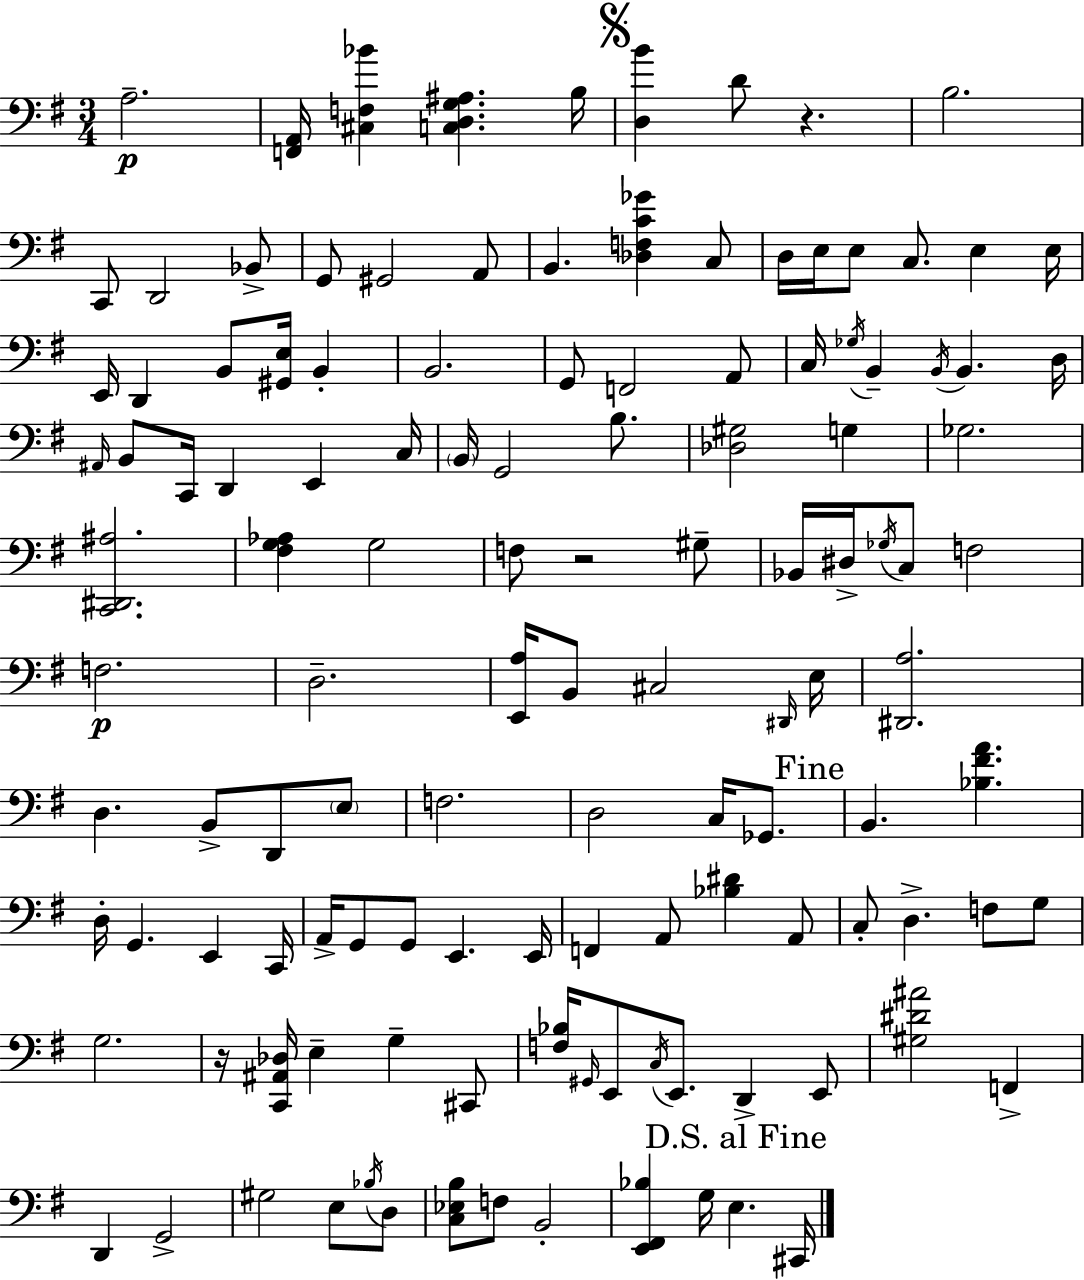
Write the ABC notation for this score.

X:1
T:
M:3/4
L:1/8
K:Em clef=bass
!p!!tenuto!A,6 | [=F,,A,,]/2 [^C,=F,_B]2 [=C,D,G,^A,]3 =B,/2 !segno!| [D,B]2 D z3 | B,6 |
C,, D,,4 !accent!_B,, | G,, ^G,,4 A,, | B,,3 [_D,=F,C_G]2 C, | D,/2 E,/2 E, C,3/2 E,2 E,/2 |
E,,/2 D,,2 B,, [^G,,E,]/2 .B,,2 | B,,6 | G,, =F,,4 A,, | C,/2 {/_G,/2} !tenuto!B,,2 {/B,,/2} B,,3 D,/2 |
{^A,,/2} B,, C,,/2 D,,2 E,,2 C,/2 | B,,/2 G,,4 B,3/2 | [_D,^G,]4 =G,2 | _G,6 |
[C,,^D,,^A,]6 | [F,G,_A,]2 G,4 | =F, z4 !tenuto!^G, | _B,,/2 !accent!^D,/2 {/_G,/2} C, =F,4 |
!p!=F,6 | !tenuto!D,6 | [E,,A,]/2 B,, ^C,4 {^D,,/2} E,/2 | [^D,,A,]6 |
D,3 !accent!B,, D,, E, | =F,6 | D,4 C,/2 _G,,3/2 "^Fine"| B,,3 [_B,FA]3 |
.D,/2 G,,3 E,,2 C,,/2 | !accent!A,,/2 G,, G,, E,,3 E,,/2 | =F,,2 A,, [_B,^D]2 A,, | .C, !accent!D,3 =F, G, |
G,6 | z/2 [C,,^A,,_D,]/2 !tenuto!E,2 !tenuto!G,2 ^C,, | [=F,_B,]/2 {^G,,/2} E,, {/C,/2} E,,3/2 !accent!D,,2 E,, | [^G,^D^A]4 !accent!=F,,2 |
D,,2 !accent!G,,4 | ^G,4 E, {/_B,/2} D, | [C,_E,B,] =F, .B,,4 | [E,,F,,_B,]2 G,/2 E,3 ^C,,/2 "^D.S. al Fine"|]